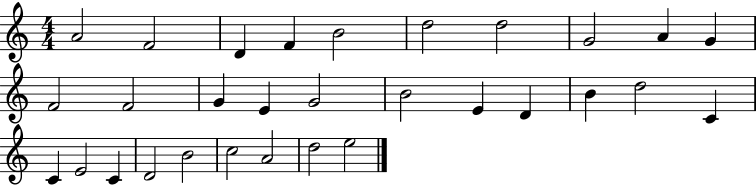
A4/h F4/h D4/q F4/q B4/h D5/h D5/h G4/h A4/q G4/q F4/h F4/h G4/q E4/q G4/h B4/h E4/q D4/q B4/q D5/h C4/q C4/q E4/h C4/q D4/h B4/h C5/h A4/h D5/h E5/h